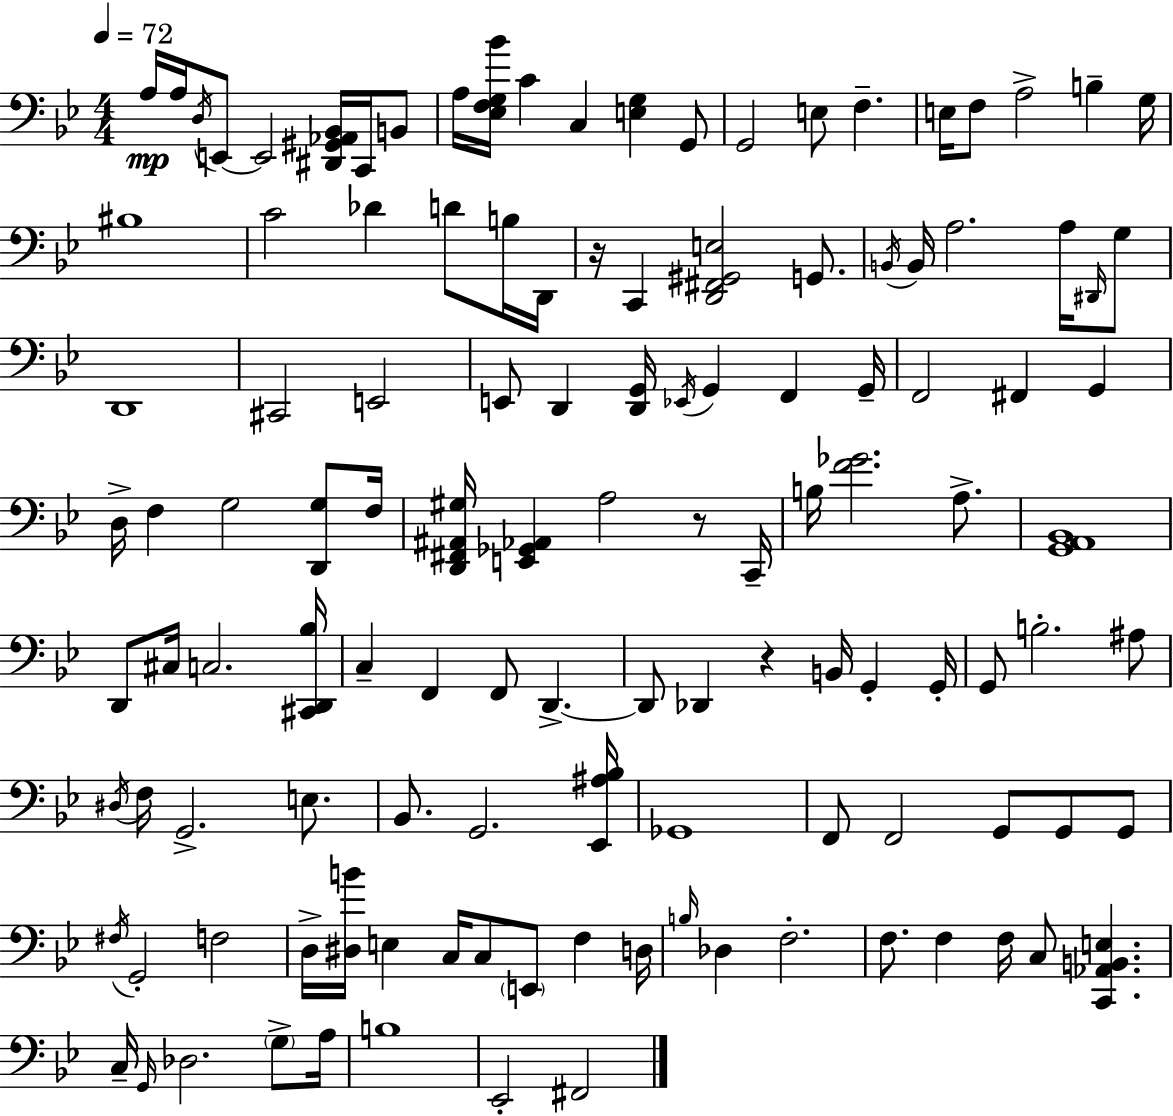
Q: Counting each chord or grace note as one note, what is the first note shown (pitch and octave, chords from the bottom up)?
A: A3